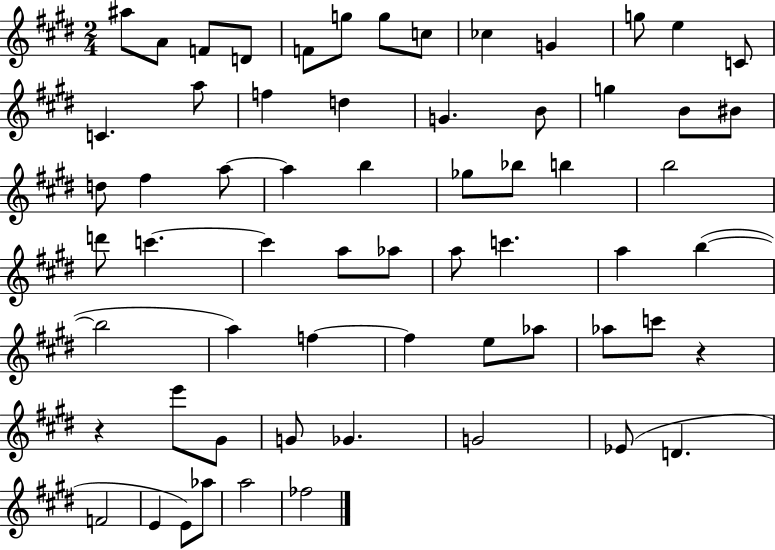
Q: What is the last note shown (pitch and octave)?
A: Fb5